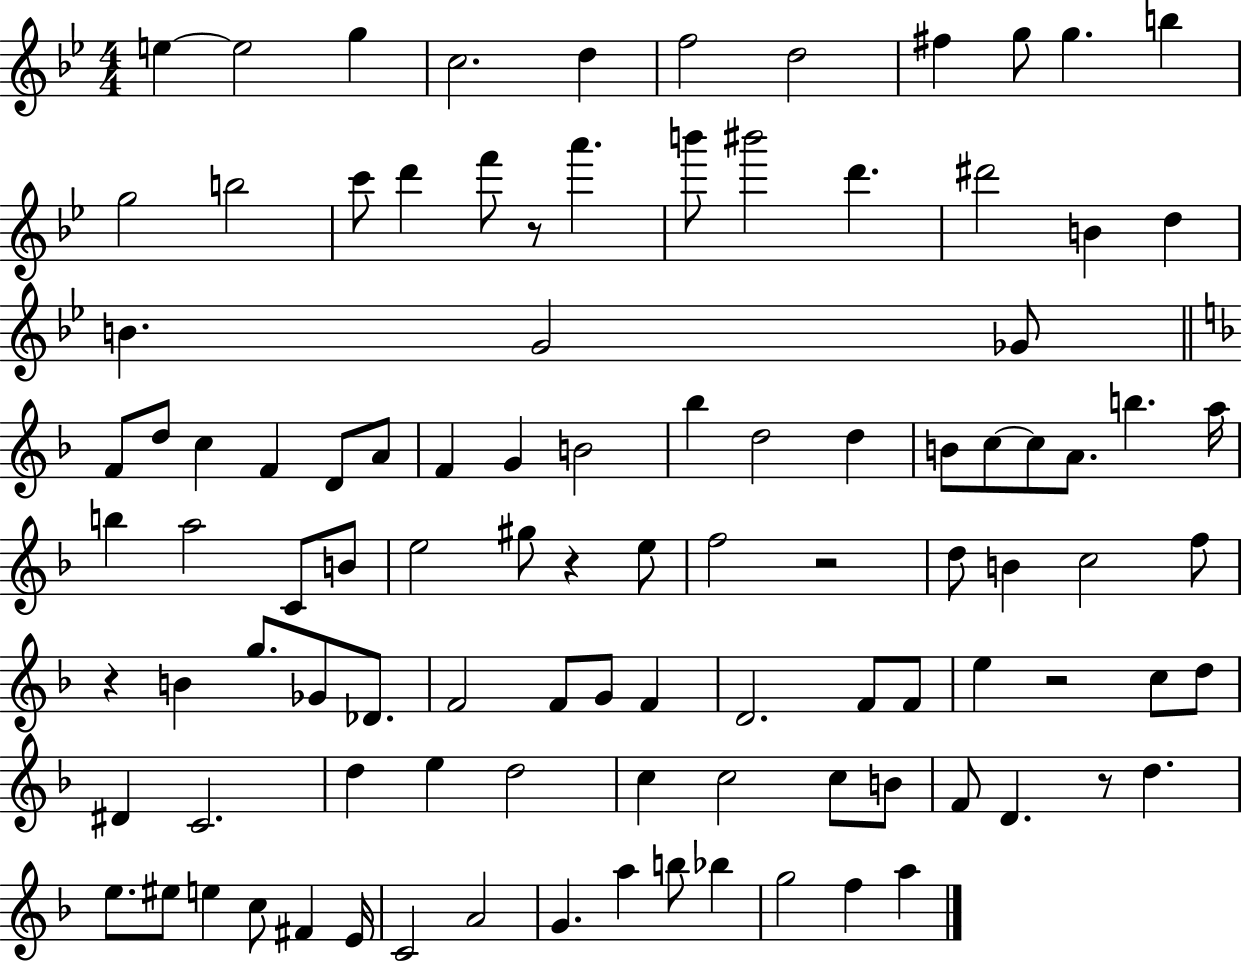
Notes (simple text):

E5/q E5/h G5/q C5/h. D5/q F5/h D5/h F#5/q G5/e G5/q. B5/q G5/h B5/h C6/e D6/q F6/e R/e A6/q. B6/e B#6/h D6/q. D#6/h B4/q D5/q B4/q. G4/h Gb4/e F4/e D5/e C5/q F4/q D4/e A4/e F4/q G4/q B4/h Bb5/q D5/h D5/q B4/e C5/e C5/e A4/e. B5/q. A5/s B5/q A5/h C4/e B4/e E5/h G#5/e R/q E5/e F5/h R/h D5/e B4/q C5/h F5/e R/q B4/q G5/e. Gb4/e Db4/e. F4/h F4/e G4/e F4/q D4/h. F4/e F4/e E5/q R/h C5/e D5/e D#4/q C4/h. D5/q E5/q D5/h C5/q C5/h C5/e B4/e F4/e D4/q. R/e D5/q. E5/e. E#5/e E5/q C5/e F#4/q E4/s C4/h A4/h G4/q. A5/q B5/e Bb5/q G5/h F5/q A5/q